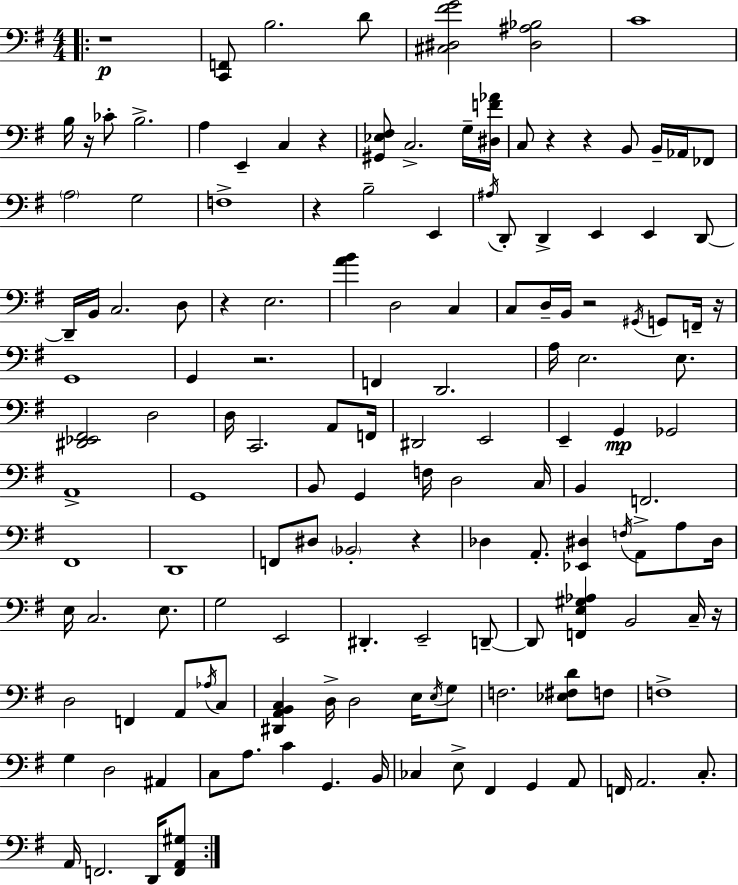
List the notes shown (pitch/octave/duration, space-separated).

R/w [C2,F2]/e B3/h. D4/e [C#3,D#3,F#4,G4]/h [D#3,A#3,Bb3]/h C4/w B3/s R/s Cb4/e B3/h. A3/q E2/q C3/q R/q [G#2,Eb3,F#3]/e C3/h. G3/s [D#3,F4,Ab4]/s C3/e R/q R/q B2/e B2/s Ab2/s Fb2/e A3/h G3/h F3/w R/q B3/h E2/q {A#3/s} D2/e D2/q E2/q E2/q D2/e D2/s B2/s C3/h. D3/e R/q E3/h. [A4,B4]/q D3/h C3/q C3/e D3/s B2/s R/h {G#2/s} G2/e F2/s R/s G2/w G2/q R/h. F2/q D2/h. A3/s E3/h. E3/e. [D#2,Eb2,F#2]/h D3/h D3/s C2/h. A2/e F2/s D#2/h E2/h E2/q G2/q Gb2/h A2/w G2/w B2/e G2/q F3/s D3/h C3/s B2/q F2/h. F#2/w D2/w F2/e D#3/e Bb2/h R/q Db3/q A2/e. [Eb2,D#3]/q {F3/s} A2/e A3/e D#3/s E3/s C3/h. E3/e. G3/h E2/h D#2/q. E2/h D2/e D2/e [F2,E3,G#3,Ab3]/q B2/h C3/s R/s D3/h F2/q A2/e {Ab3/s} C3/e [D#2,A2,B2,C3]/q D3/s D3/h E3/s {E3/s} G3/e F3/h. [Eb3,F#3,D4]/e F3/e F3/w G3/q D3/h A#2/q C3/e A3/e. C4/q G2/q. B2/s Cb3/q E3/e F#2/q G2/q A2/e F2/s A2/h. C3/e. A2/s F2/h. D2/s [F2,A2,G#3]/e